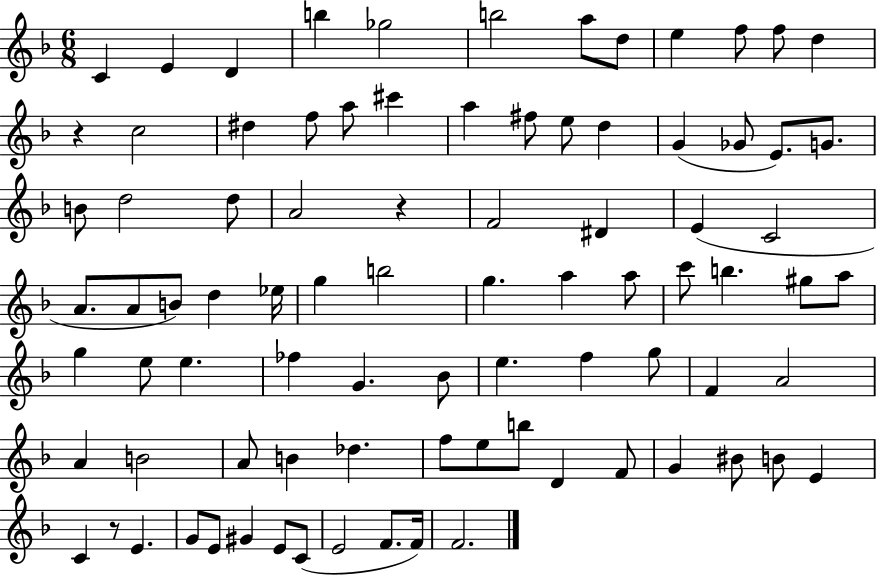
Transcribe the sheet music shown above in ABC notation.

X:1
T:
M:6/8
L:1/8
K:F
C2 E2 D2 | =b2 _g4 | =b4 a d | e2 f f d2 |
z2 c4 | ^d2 f a ^c'2 | a2 ^f e d2 | (G2 _G E3/2) =G3/2 |
=B d4 d | A4 z2 | F4 ^D2 | (E2 C4 |
A3/2 A =B) d2 _e/2 | g2 =b4 | g3 a2 a | c' =b3 ^g a |
g2 e e3 | _f2 G3 B | e3 f2 g | F2 A4 |
A2 =B4 | A =B2 _d3 | f e =b D2 F | G2 ^B =B E2 |
C2 z E3 | G E ^G2 E (C | E4 F3/2 F/2) | F6 |]